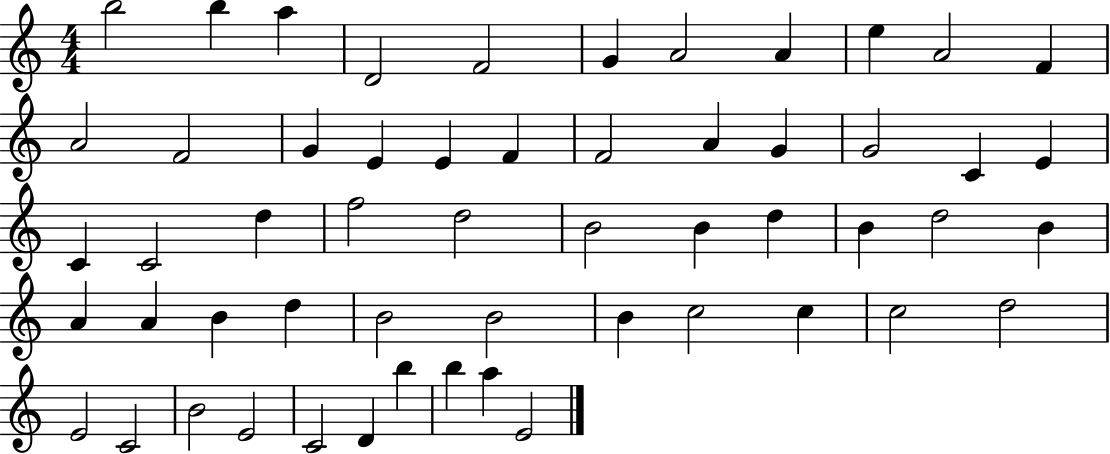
{
  \clef treble
  \numericTimeSignature
  \time 4/4
  \key c \major
  b''2 b''4 a''4 | d'2 f'2 | g'4 a'2 a'4 | e''4 a'2 f'4 | \break a'2 f'2 | g'4 e'4 e'4 f'4 | f'2 a'4 g'4 | g'2 c'4 e'4 | \break c'4 c'2 d''4 | f''2 d''2 | b'2 b'4 d''4 | b'4 d''2 b'4 | \break a'4 a'4 b'4 d''4 | b'2 b'2 | b'4 c''2 c''4 | c''2 d''2 | \break e'2 c'2 | b'2 e'2 | c'2 d'4 b''4 | b''4 a''4 e'2 | \break \bar "|."
}